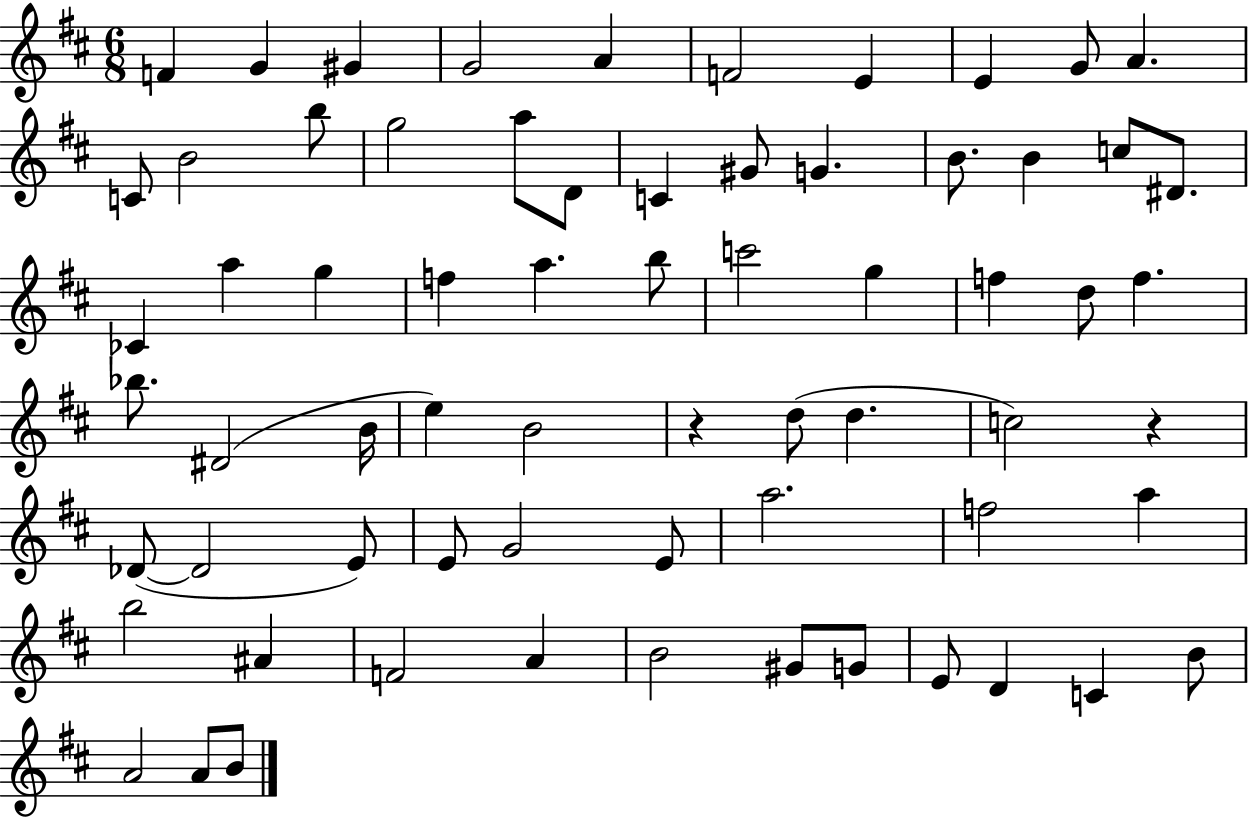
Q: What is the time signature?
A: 6/8